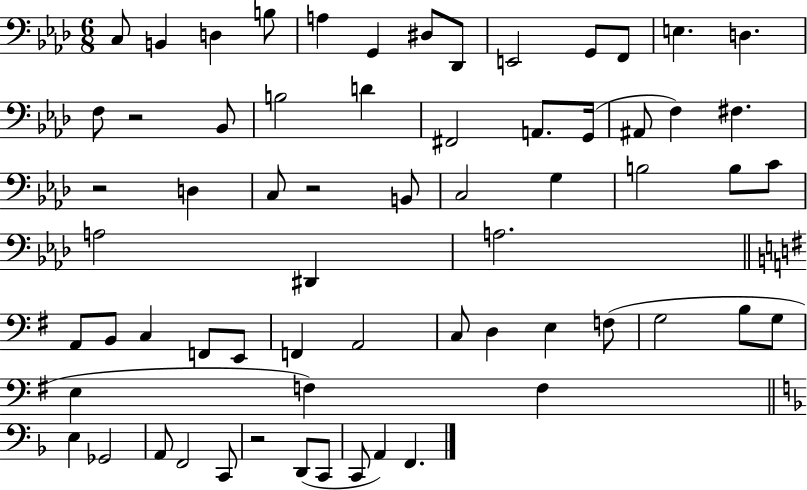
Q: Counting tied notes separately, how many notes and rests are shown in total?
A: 65